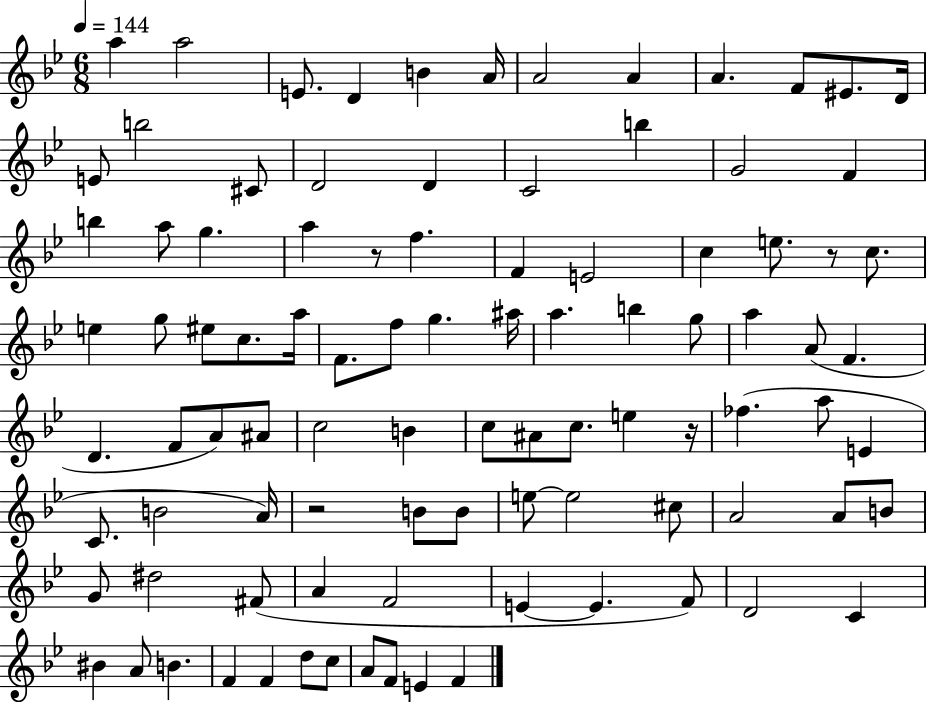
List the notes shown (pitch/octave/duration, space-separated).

A5/q A5/h E4/e. D4/q B4/q A4/s A4/h A4/q A4/q. F4/e E#4/e. D4/s E4/e B5/h C#4/e D4/h D4/q C4/h B5/q G4/h F4/q B5/q A5/e G5/q. A5/q R/e F5/q. F4/q E4/h C5/q E5/e. R/e C5/e. E5/q G5/e E#5/e C5/e. A5/s F4/e. F5/e G5/q. A#5/s A5/q. B5/q G5/e A5/q A4/e F4/q. D4/q. F4/e A4/e A#4/e C5/h B4/q C5/e A#4/e C5/e. E5/q R/s Fb5/q. A5/e E4/q C4/e. B4/h A4/s R/h B4/e B4/e E5/e E5/h C#5/e A4/h A4/e B4/e G4/e D#5/h F#4/e A4/q F4/h E4/q E4/q. F4/e D4/h C4/q B#4/q A4/e B4/q. F4/q F4/q D5/e C5/e A4/e F4/e E4/q F4/q